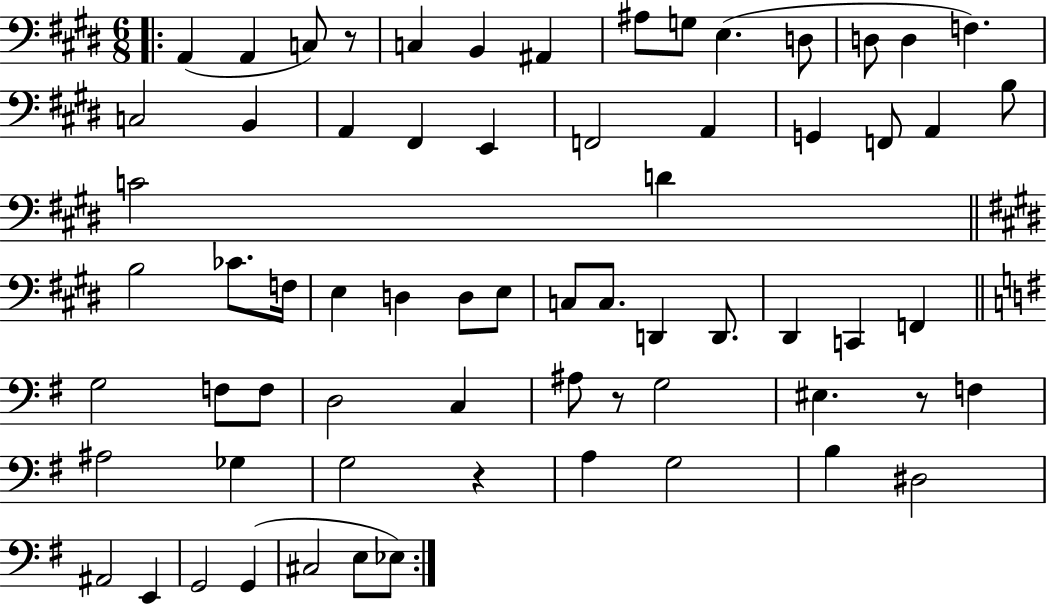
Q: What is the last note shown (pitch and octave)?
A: Eb3